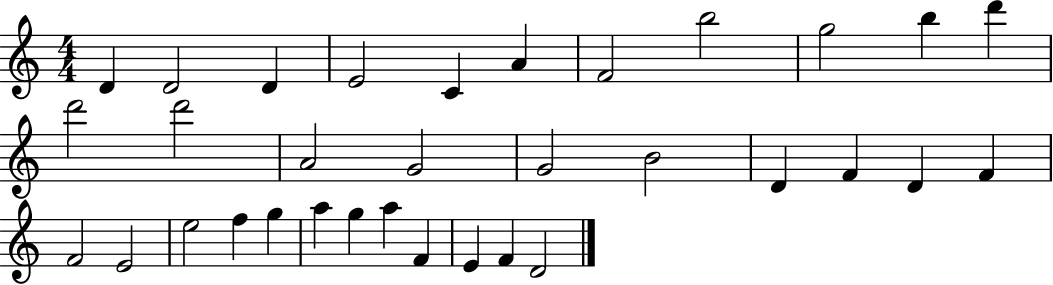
D4/q D4/h D4/q E4/h C4/q A4/q F4/h B5/h G5/h B5/q D6/q D6/h D6/h A4/h G4/h G4/h B4/h D4/q F4/q D4/q F4/q F4/h E4/h E5/h F5/q G5/q A5/q G5/q A5/q F4/q E4/q F4/q D4/h